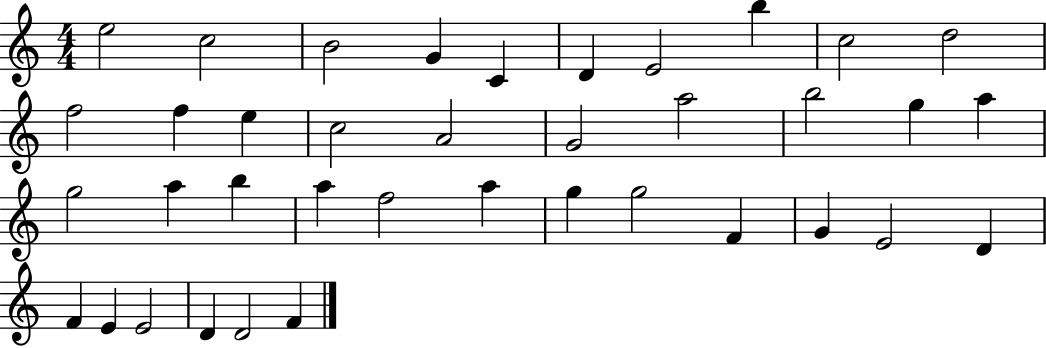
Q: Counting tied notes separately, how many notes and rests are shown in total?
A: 38